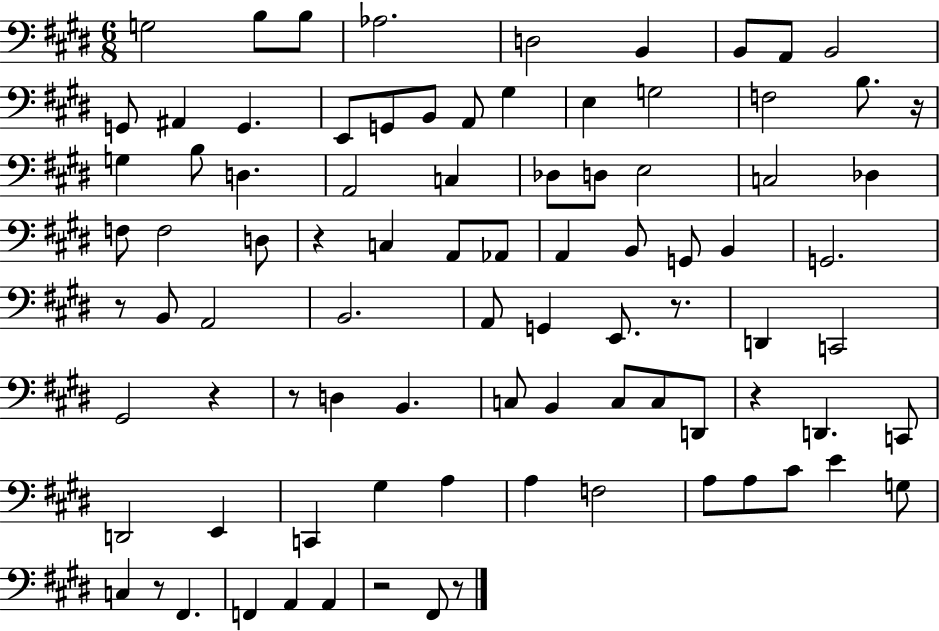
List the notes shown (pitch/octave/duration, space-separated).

G3/h B3/e B3/e Ab3/h. D3/h B2/q B2/e A2/e B2/h G2/e A#2/q G2/q. E2/e G2/e B2/e A2/e G#3/q E3/q G3/h F3/h B3/e. R/s G3/q B3/e D3/q. A2/h C3/q Db3/e D3/e E3/h C3/h Db3/q F3/e F3/h D3/e R/q C3/q A2/e Ab2/e A2/q B2/e G2/e B2/q G2/h. R/e B2/e A2/h B2/h. A2/e G2/q E2/e. R/e. D2/q C2/h G#2/h R/q R/e D3/q B2/q. C3/e B2/q C3/e C3/e D2/e R/q D2/q. C2/e D2/h E2/q C2/q G#3/q A3/q A3/q F3/h A3/e A3/e C#4/e E4/q G3/e C3/q R/e F#2/q. F2/q A2/q A2/q R/h F#2/e R/e